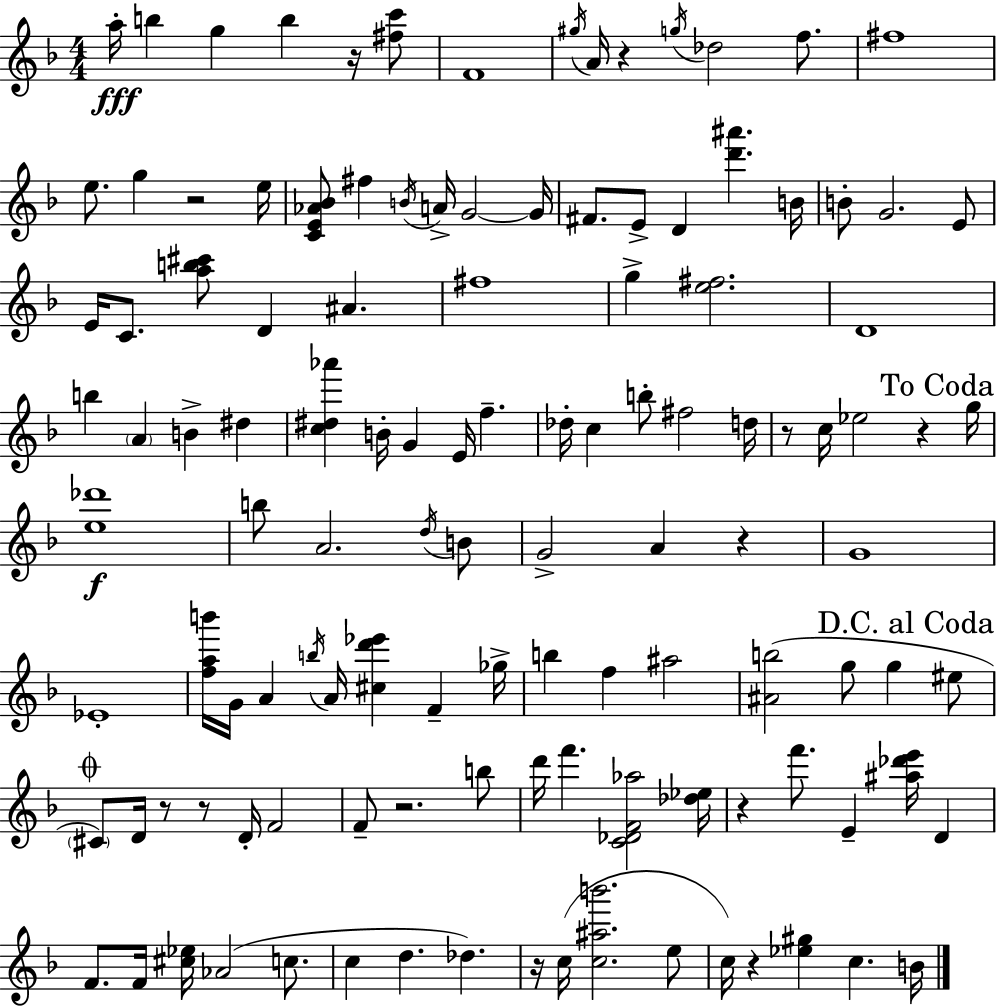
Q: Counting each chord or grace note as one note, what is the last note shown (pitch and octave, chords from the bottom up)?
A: B4